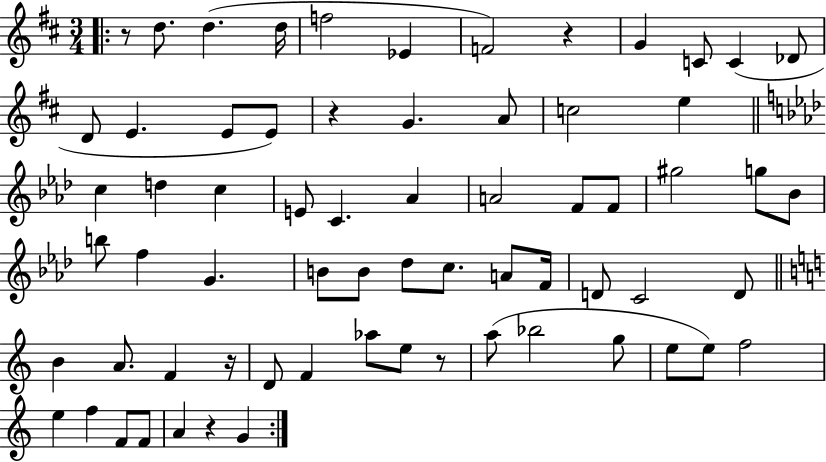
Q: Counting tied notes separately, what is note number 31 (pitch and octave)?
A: B5